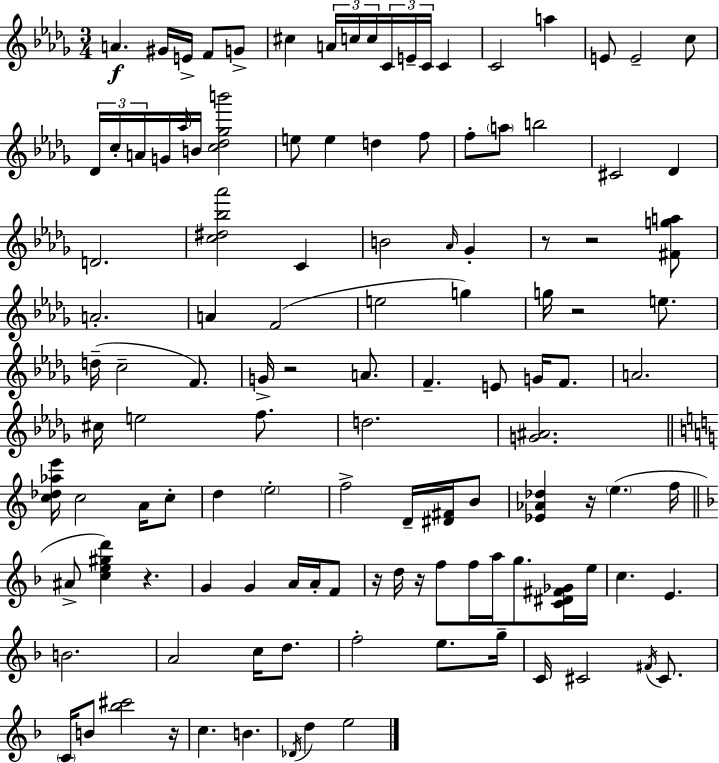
A4/q. G#4/s E4/s F4/e G4/e C#5/q 3(A4/s C5/s C5/s) 3(C4/s E4/s C4/s) C4/q C4/h A5/q E4/e E4/h C5/e 3(Db4/s C5/s A4/s) G4/s {Ab5/s} B4/s [C5,Db5,Gb5,B6]/h E5/e E5/q D5/q F5/e F5/e A5/e B5/h C#4/h Db4/q D4/h. [C5,D#5,Bb5,Ab6]/h C4/q B4/h {Ab4/s} Gb4/q R/e R/h [F#4,G5,A5]/e A4/h. A4/q F4/h E5/h G5/q G5/s R/h E5/e. D5/s C5/h F4/e. G4/s R/h A4/e. F4/q. E4/e G4/s F4/e. A4/h. C#5/s E5/h F5/e. D5/h. [G4,A#4]/h. [C5,Db5,Ab5,E6]/s C5/h A4/s C5/e D5/q E5/h F5/h D4/s [D#4,F#4]/s B4/e [Eb4,Ab4,Db5]/q R/s E5/q. F5/s A#4/e [C5,E5,G#5,D6]/q R/q. G4/q G4/q A4/s A4/s F4/e R/s D5/s R/s F5/e F5/s A5/s G5/e. [C4,D#4,F#4,Gb4]/s E5/s C5/q. E4/q. B4/h. A4/h C5/s D5/e. F5/h E5/e. G5/s C4/s C#4/h {F#4/s} C#4/e. C4/s B4/e [Bb5,C#6]/h R/s C5/q. B4/q. {Db4/s} D5/q E5/h